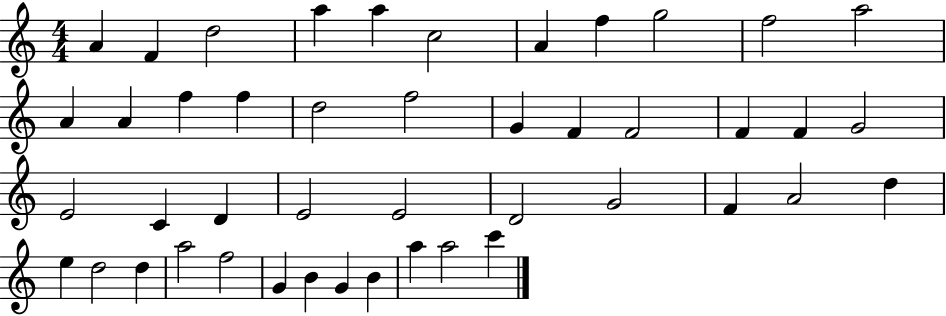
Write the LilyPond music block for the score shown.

{
  \clef treble
  \numericTimeSignature
  \time 4/4
  \key c \major
  a'4 f'4 d''2 | a''4 a''4 c''2 | a'4 f''4 g''2 | f''2 a''2 | \break a'4 a'4 f''4 f''4 | d''2 f''2 | g'4 f'4 f'2 | f'4 f'4 g'2 | \break e'2 c'4 d'4 | e'2 e'2 | d'2 g'2 | f'4 a'2 d''4 | \break e''4 d''2 d''4 | a''2 f''2 | g'4 b'4 g'4 b'4 | a''4 a''2 c'''4 | \break \bar "|."
}